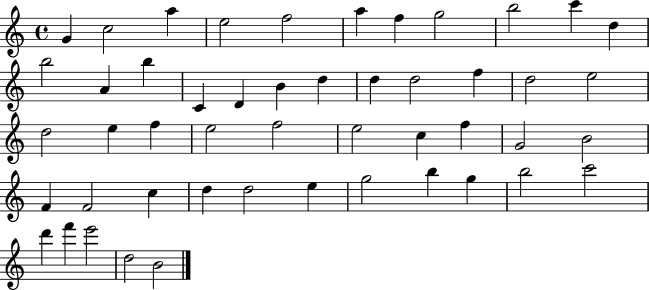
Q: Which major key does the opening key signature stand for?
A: C major